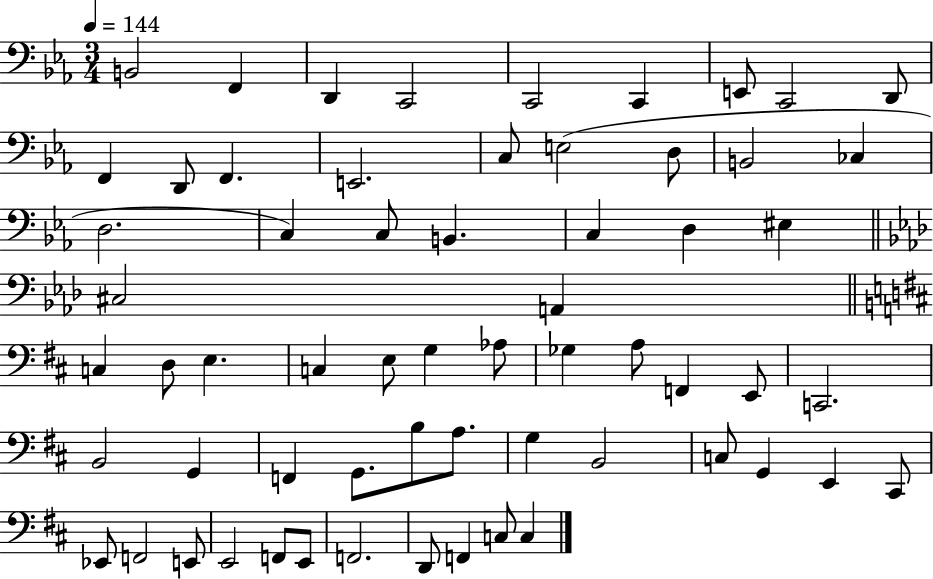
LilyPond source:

{
  \clef bass
  \numericTimeSignature
  \time 3/4
  \key ees \major
  \tempo 4 = 144
  b,2 f,4 | d,4 c,2 | c,2 c,4 | e,8 c,2 d,8 | \break f,4 d,8 f,4. | e,2. | c8 e2( d8 | b,2 ces4 | \break d2. | c4) c8 b,4. | c4 d4 eis4 | \bar "||" \break \key aes \major cis2 a,4 | \bar "||" \break \key b \minor c4 d8 e4. | c4 e8 g4 aes8 | ges4 a8 f,4 e,8 | c,2. | \break b,2 g,4 | f,4 g,8. b8 a8. | g4 b,2 | c8 g,4 e,4 cis,8 | \break ees,8 f,2 e,8 | e,2 f,8 e,8 | f,2. | d,8 f,4 c8 c4 | \break \bar "|."
}